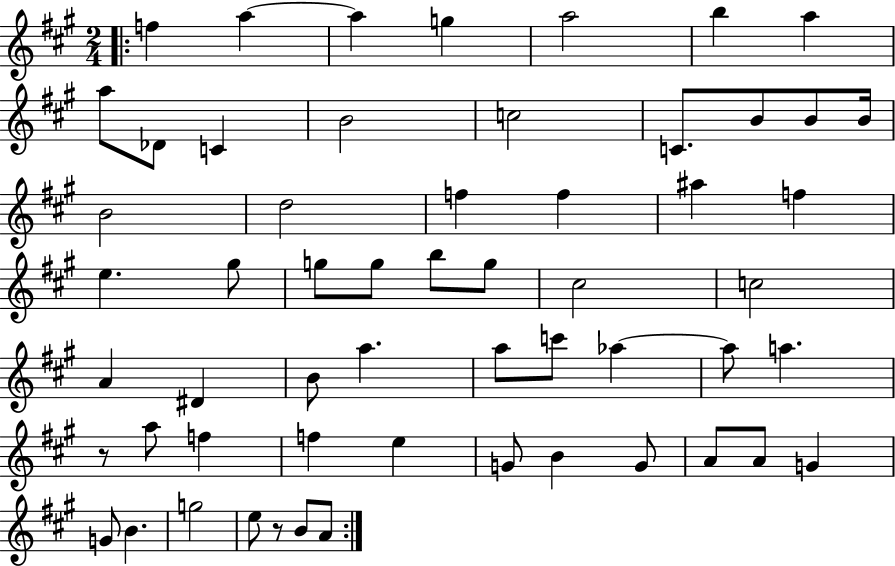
{
  \clef treble
  \numericTimeSignature
  \time 2/4
  \key a \major
  \repeat volta 2 { \bar ".|:" f''4 a''4~ | a''4 g''4 | a''2 | b''4 a''4 | \break a''8 des'8 c'4 | b'2 | c''2 | c'8. b'8 b'8 b'16 | \break b'2 | d''2 | f''4 f''4 | ais''4 f''4 | \break e''4. gis''8 | g''8 g''8 b''8 g''8 | cis''2 | c''2 | \break a'4 dis'4 | b'8 a''4. | a''8 c'''8 aes''4~ | aes''8 a''4. | \break r8 a''8 f''4 | f''4 e''4 | g'8 b'4 g'8 | a'8 a'8 g'4 | \break g'8 b'4. | g''2 | e''8 r8 b'8 a'8 | }
}